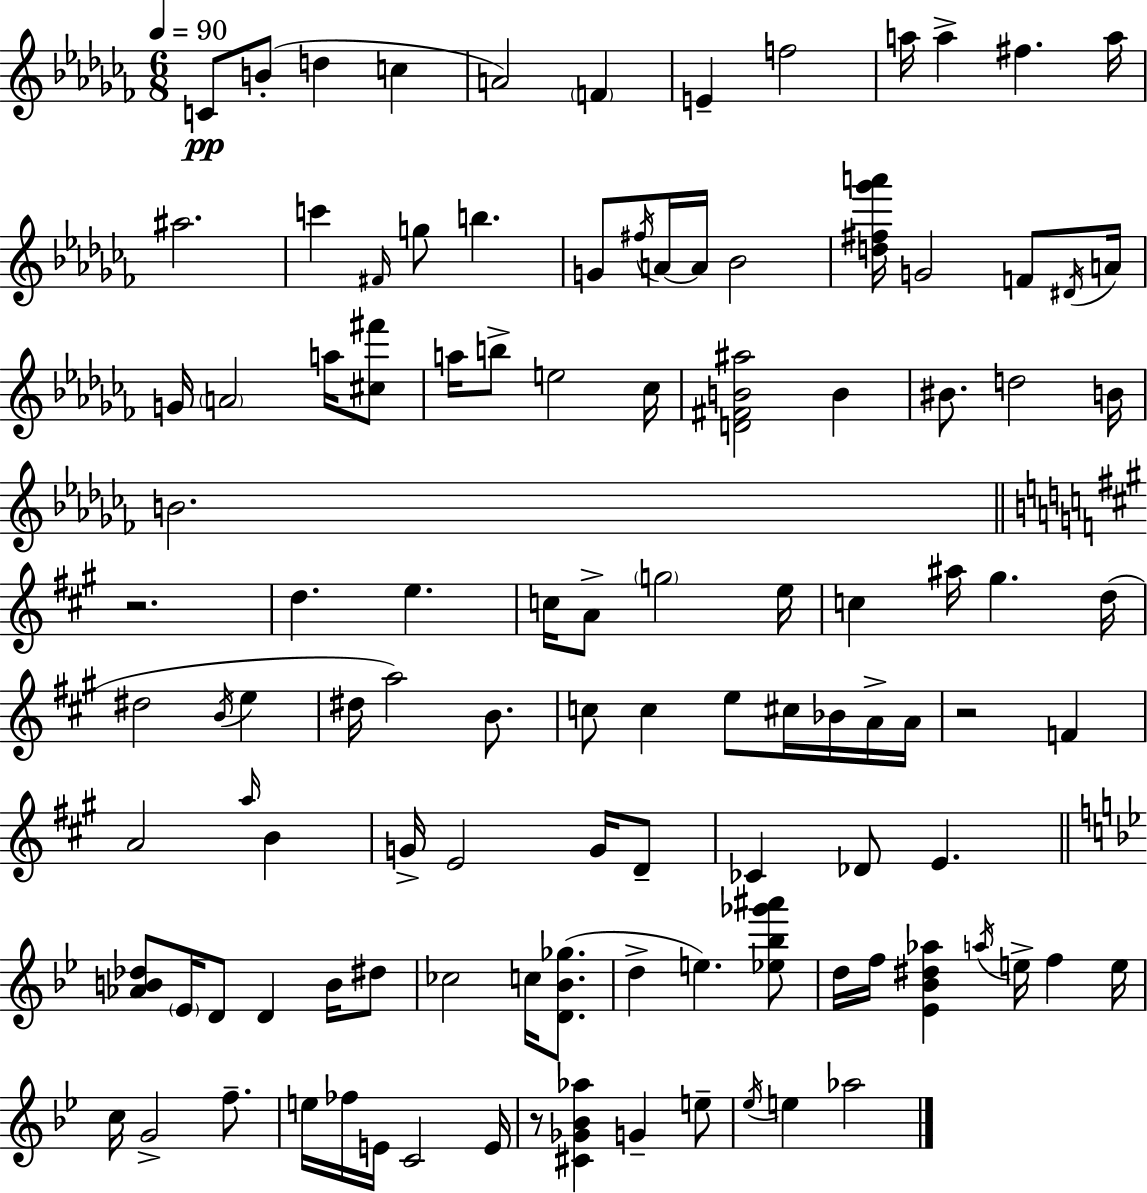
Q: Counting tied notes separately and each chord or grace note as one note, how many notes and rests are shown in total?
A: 111